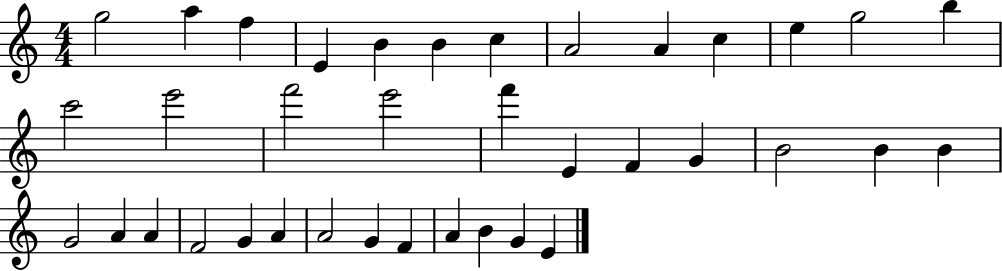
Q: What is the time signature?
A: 4/4